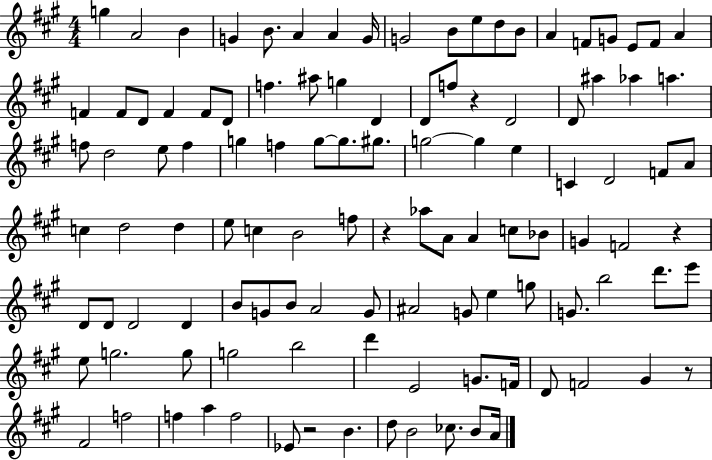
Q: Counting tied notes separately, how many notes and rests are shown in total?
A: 112